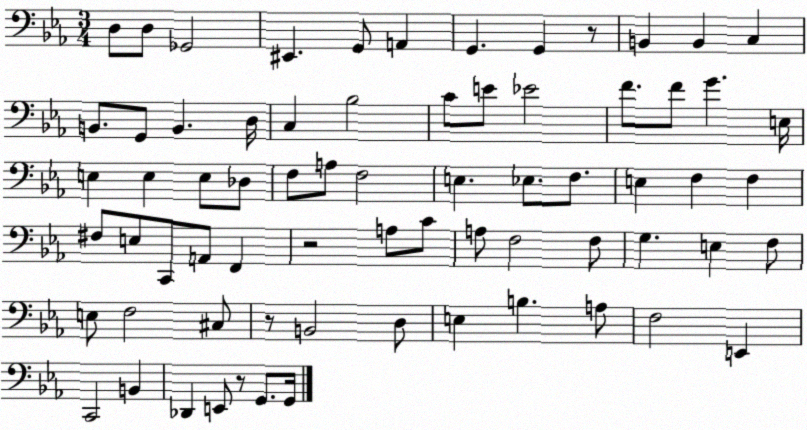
X:1
T:
M:3/4
L:1/8
K:Eb clef=bass
D, D, _G,,4 | ^E,,3 G,, =A,,2 | G,,3 G,,2 z | =B,,2 =B,,2 C,2 |
=B,,3/2 G,, =B,,3 D,/2 | C,2 B,4 | C =E _E4 | F3/2 F G3 =E,/2 |
=E,2 =E,2 =E, _D, | F, =A, F,4 | =E,3 _E,3/2 F,3/2 | =E,2 F,2 F,2 |
^F, =E, C,, =A,, =F,,2 | z4 =A, C | =A, F,4 F, | G,3 =E,2 F, |
=E, F,4 ^C, | z =B,,4 D, | =E,2 =B,3 =A, | F,4 =E,,2 |
C,,4 =B,,2 | _D,,2 =E,, z G,,3/2 G,,/2 |]